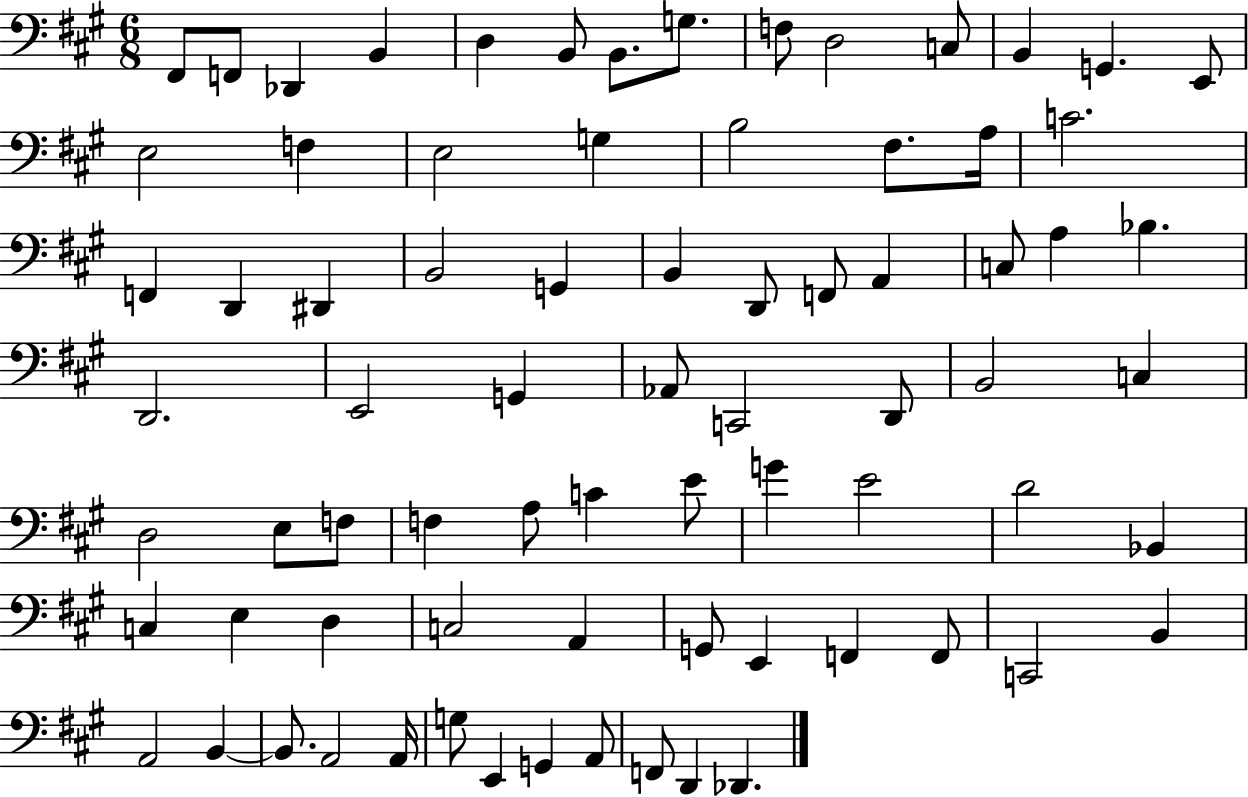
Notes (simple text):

F#2/e F2/e Db2/q B2/q D3/q B2/e B2/e. G3/e. F3/e D3/h C3/e B2/q G2/q. E2/e E3/h F3/q E3/h G3/q B3/h F#3/e. A3/s C4/h. F2/q D2/q D#2/q B2/h G2/q B2/q D2/e F2/e A2/q C3/e A3/q Bb3/q. D2/h. E2/h G2/q Ab2/e C2/h D2/e B2/h C3/q D3/h E3/e F3/e F3/q A3/e C4/q E4/e G4/q E4/h D4/h Bb2/q C3/q E3/q D3/q C3/h A2/q G2/e E2/q F2/q F2/e C2/h B2/q A2/h B2/q B2/e. A2/h A2/s G3/e E2/q G2/q A2/e F2/e D2/q Db2/q.